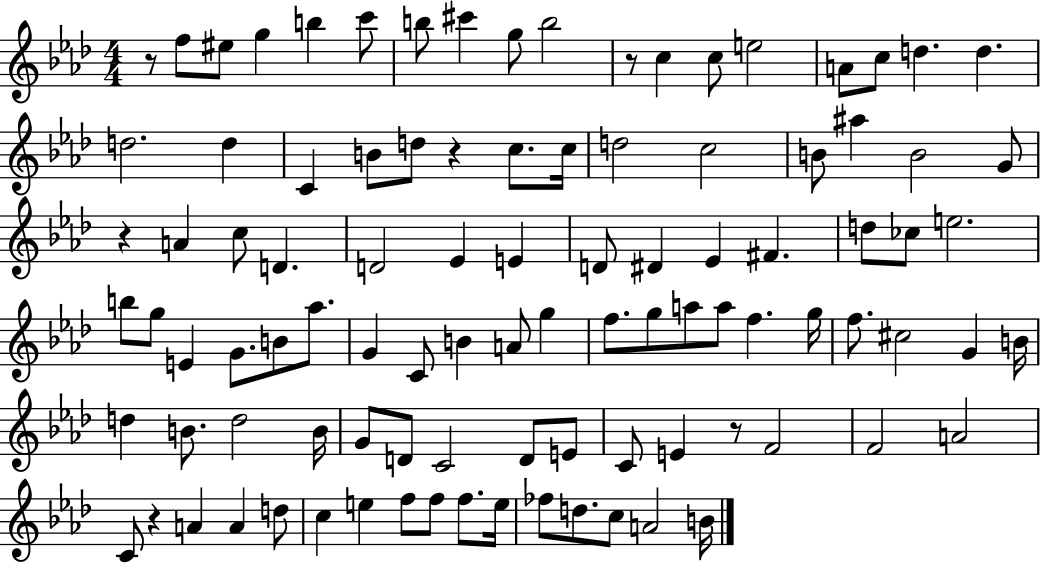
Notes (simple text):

R/e F5/e E#5/e G5/q B5/q C6/e B5/e C#6/q G5/e B5/h R/e C5/q C5/e E5/h A4/e C5/e D5/q. D5/q. D5/h. D5/q C4/q B4/e D5/e R/q C5/e. C5/s D5/h C5/h B4/e A#5/q B4/h G4/e R/q A4/q C5/e D4/q. D4/h Eb4/q E4/q D4/e D#4/q Eb4/q F#4/q. D5/e Cb5/e E5/h. B5/e G5/e E4/q G4/e. B4/e Ab5/e. G4/q C4/e B4/q A4/e G5/q F5/e. G5/e A5/e A5/e F5/q. G5/s F5/e. C#5/h G4/q B4/s D5/q B4/e. D5/h B4/s G4/e D4/e C4/h D4/e E4/e C4/e E4/q R/e F4/h F4/h A4/h C4/e R/q A4/q A4/q D5/e C5/q E5/q F5/e F5/e F5/e. E5/s Fb5/e D5/e. C5/e A4/h B4/s